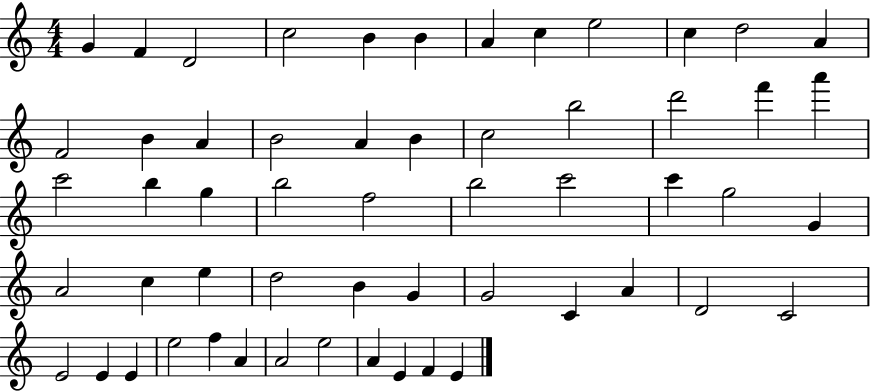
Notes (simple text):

G4/q F4/q D4/h C5/h B4/q B4/q A4/q C5/q E5/h C5/q D5/h A4/q F4/h B4/q A4/q B4/h A4/q B4/q C5/h B5/h D6/h F6/q A6/q C6/h B5/q G5/q B5/h F5/h B5/h C6/h C6/q G5/h G4/q A4/h C5/q E5/q D5/h B4/q G4/q G4/h C4/q A4/q D4/h C4/h E4/h E4/q E4/q E5/h F5/q A4/q A4/h E5/h A4/q E4/q F4/q E4/q